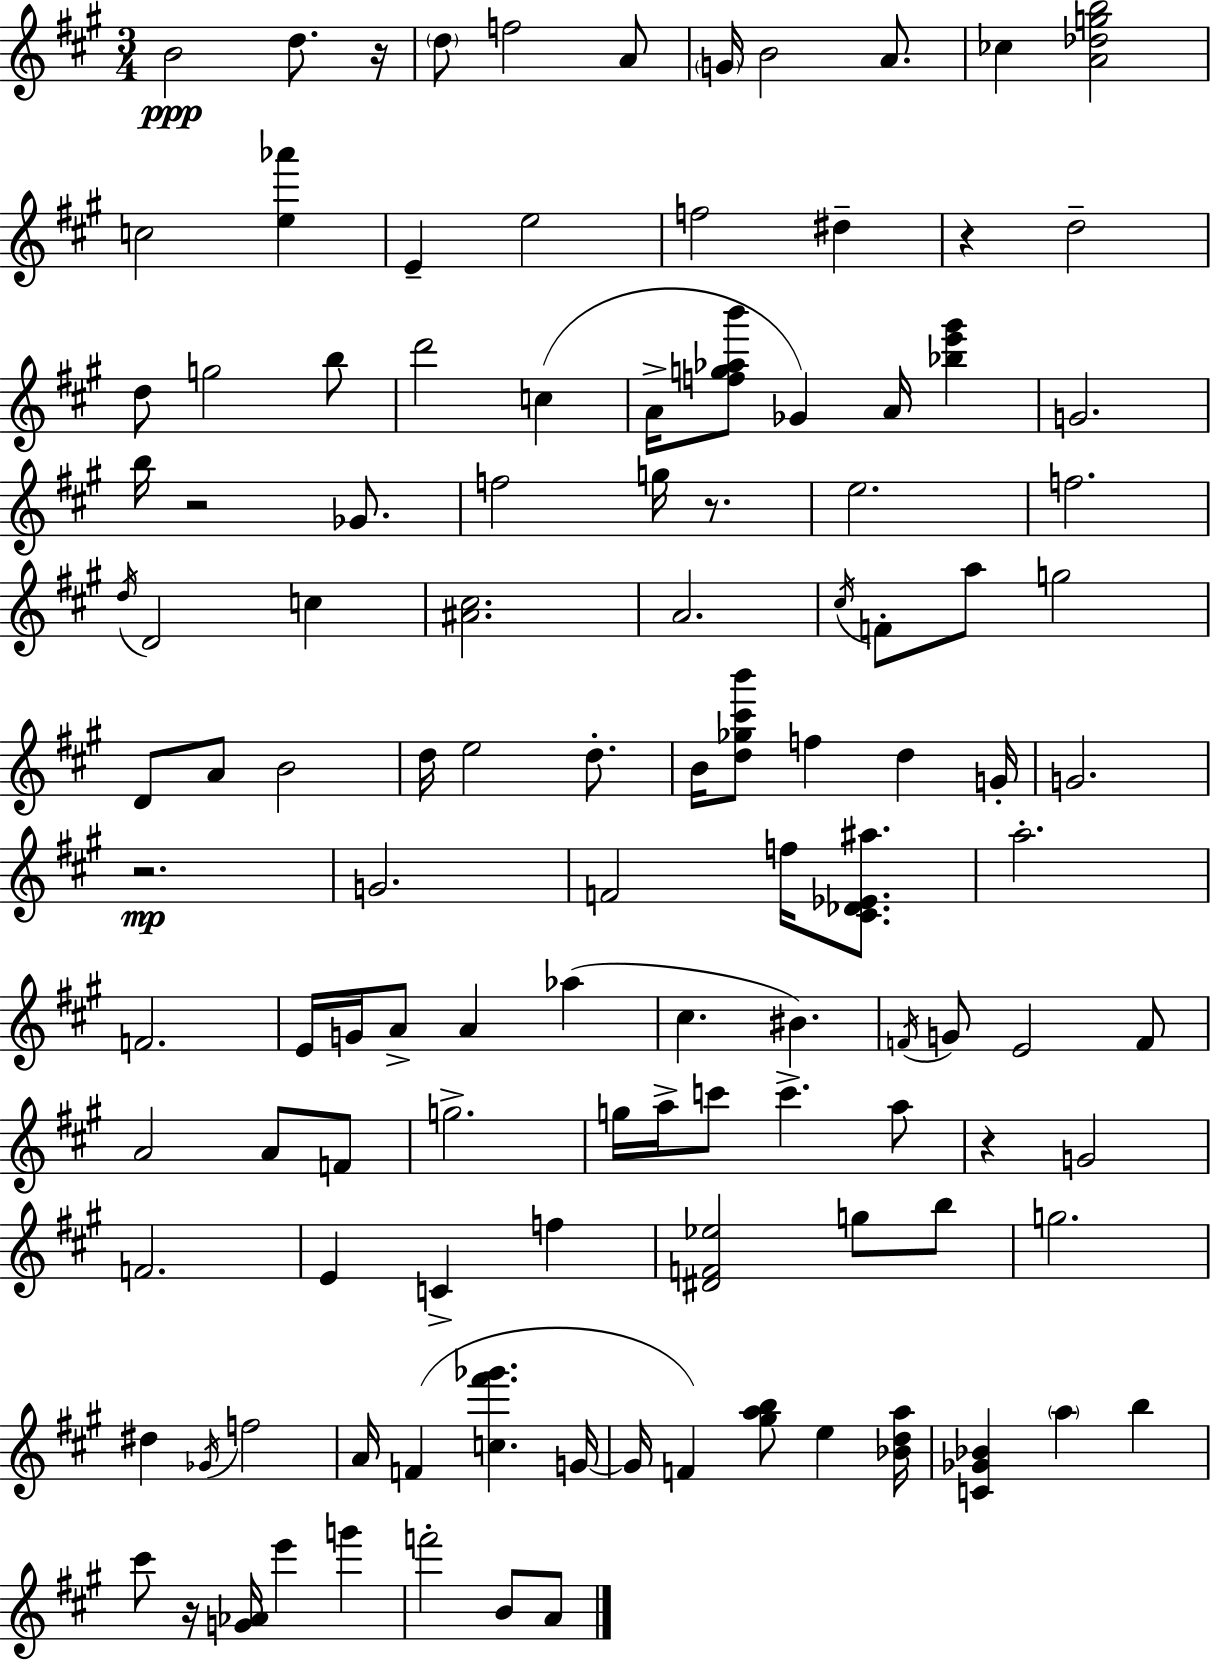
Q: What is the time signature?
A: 3/4